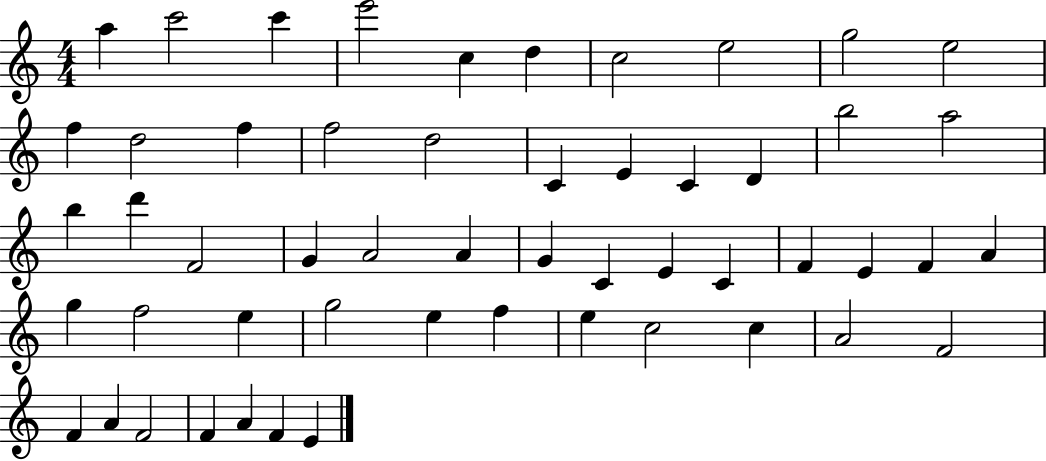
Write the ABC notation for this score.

X:1
T:
M:4/4
L:1/8
K:C
a2 c'4 c'2 | e'4 c2 d2 | c4 e4 | g4 e4 |
f2 d4 f2 | f4 d4 | C2 E2 C2 D2 | b4 a4 |
b2 d'2 F4 | G2 A4 A2 | G2 C2 E2 C2 | F2 E2 F2 A2 |
g2 f4 e2 | g4 e2 f2 | e2 c4 c2 | A4 F4 |
F2 A2 F4 | F2 A2 F2 E2 |]